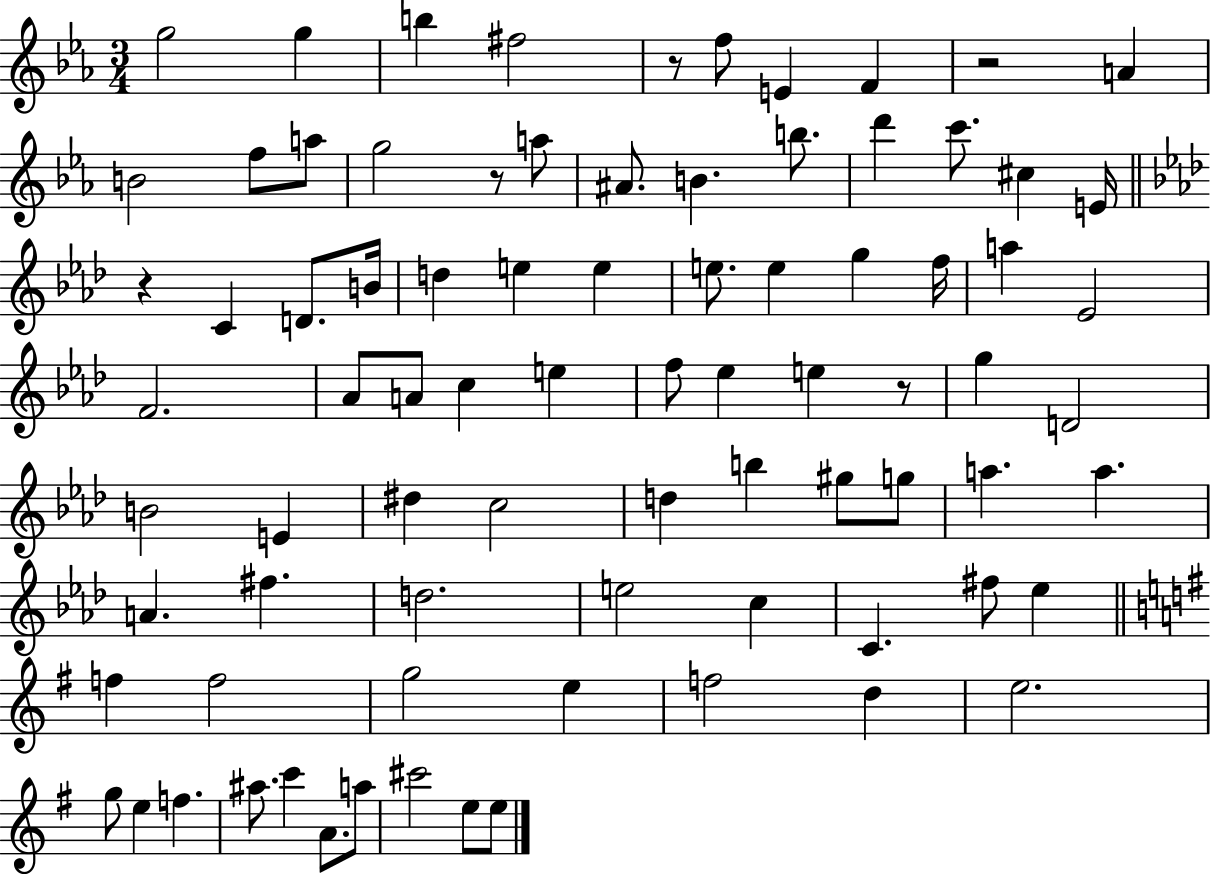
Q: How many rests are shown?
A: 5